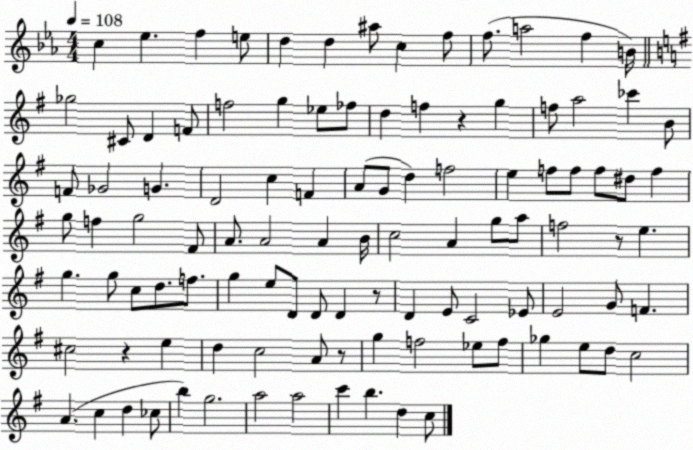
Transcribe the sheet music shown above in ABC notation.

X:1
T:
M:4/4
L:1/8
Q:1/4=108
K:Eb
c2 e3 f2 =e | d2 d2 ^a c2 f | (f3/2 =a4 f2 =B/2) ||
K:G
_g4 ^C D2 =F | =f4 g2 _e _f | d2 =f2 z2 g2 | =f a4 _c'2 B |
=F _G4 =G3 | D4 c2 =F2 | (A G d2) =f4 | e2 =f =f =f ^d =f2 |
g =f2 g4 ^F | A3/2 A4 A2 B/2 | c4 A2 g a | =f4 z e3 |
g3 g c d3/2 =f3/2 | g2 e D D D2 z | D2 E C4 _E | E4 G =F3 |
^c4 z2 e2 | d2 c4 A z | g2 =f4 _e =f | _g2 e d c4 |
(A3 c2 d2 _c | b2) g6 | a4 a4 | c'2 b3 d2 c |]